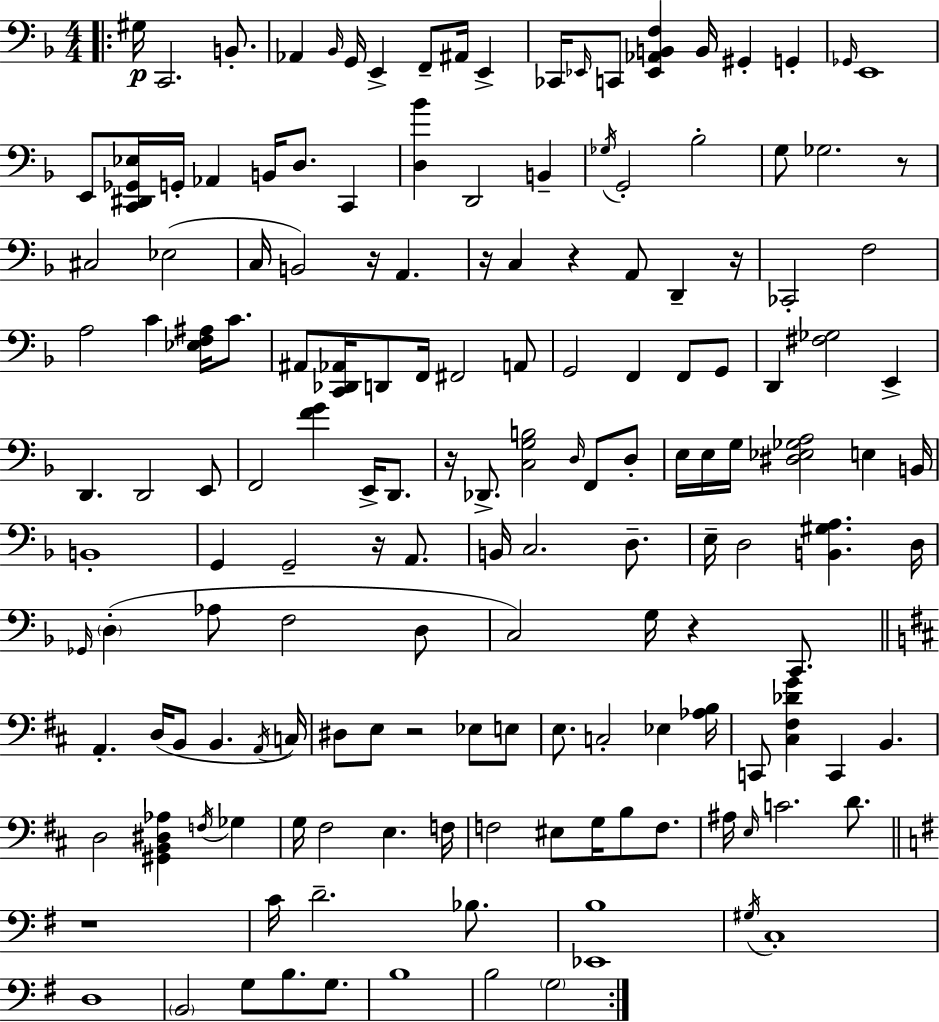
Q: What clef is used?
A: bass